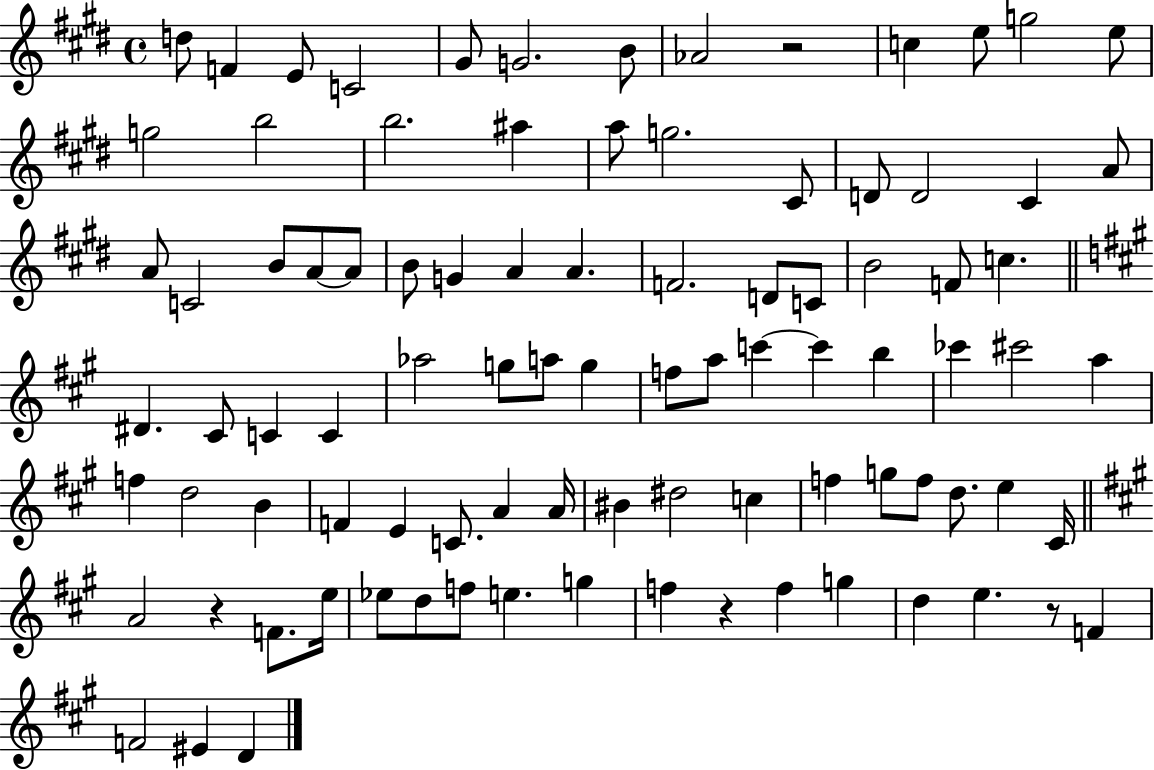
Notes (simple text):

D5/e F4/q E4/e C4/h G#4/e G4/h. B4/e Ab4/h R/h C5/q E5/e G5/h E5/e G5/h B5/h B5/h. A#5/q A5/e G5/h. C#4/e D4/e D4/h C#4/q A4/e A4/e C4/h B4/e A4/e A4/e B4/e G4/q A4/q A4/q. F4/h. D4/e C4/e B4/h F4/e C5/q. D#4/q. C#4/e C4/q C4/q Ab5/h G5/e A5/e G5/q F5/e A5/e C6/q C6/q B5/q Cb6/q C#6/h A5/q F5/q D5/h B4/q F4/q E4/q C4/e. A4/q A4/s B#4/q D#5/h C5/q F5/q G5/e F5/e D5/e. E5/q C#4/s A4/h R/q F4/e. E5/s Eb5/e D5/e F5/e E5/q. G5/q F5/q R/q F5/q G5/q D5/q E5/q. R/e F4/q F4/h E#4/q D4/q